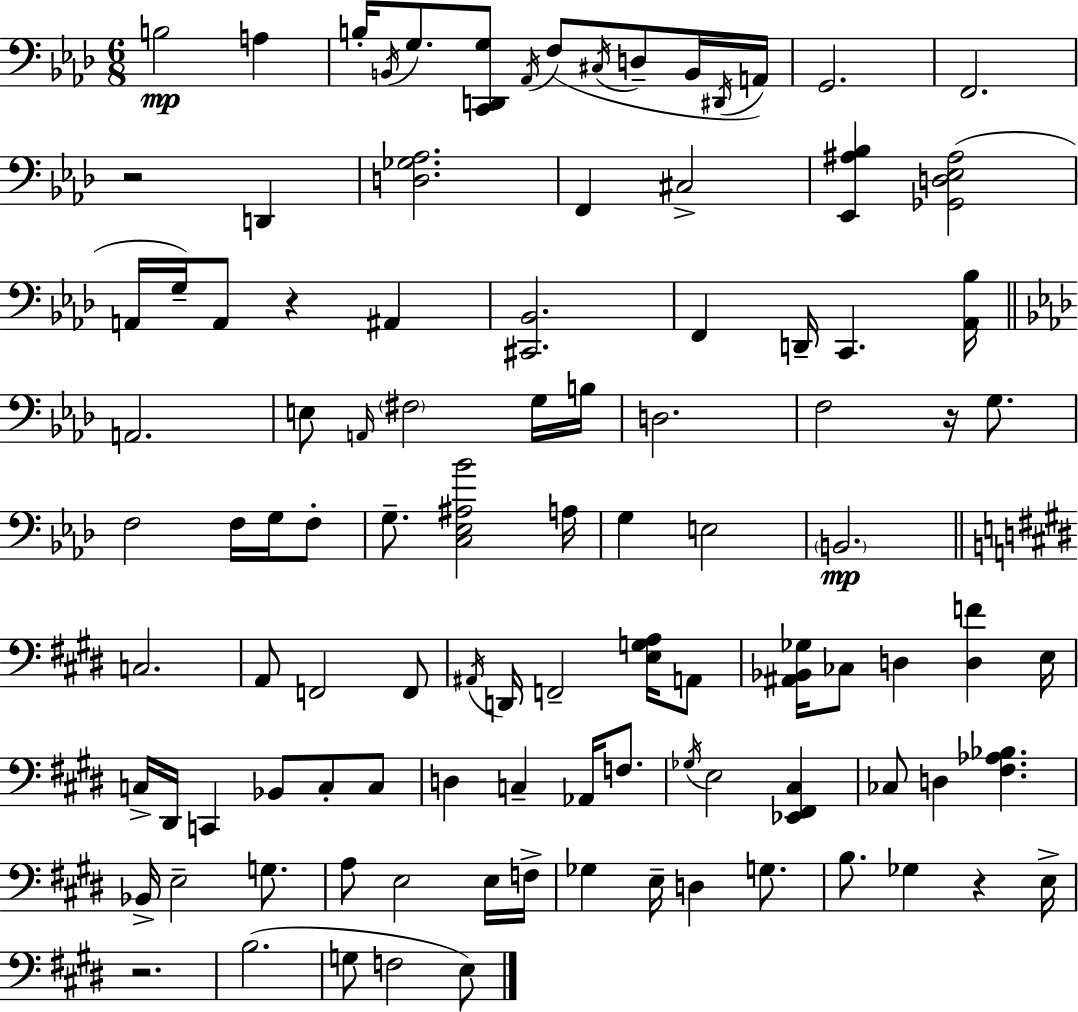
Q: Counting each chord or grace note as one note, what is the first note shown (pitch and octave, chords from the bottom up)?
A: B3